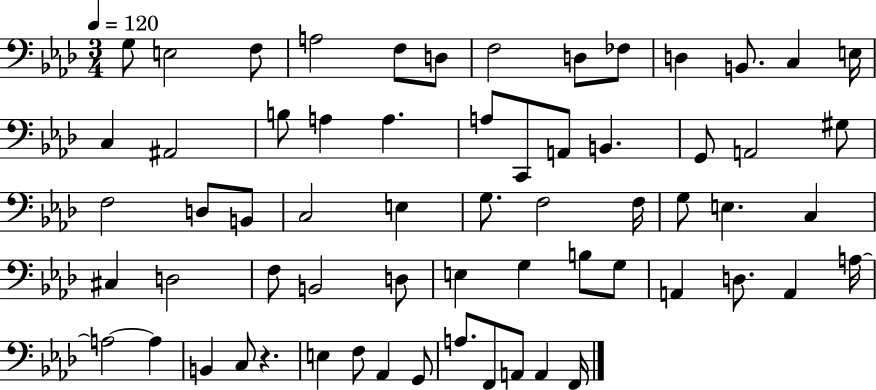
{
  \clef bass
  \numericTimeSignature
  \time 3/4
  \key aes \major
  \tempo 4 = 120
  g8 e2 f8 | a2 f8 d8 | f2 d8 fes8 | d4 b,8. c4 e16 | \break c4 ais,2 | b8 a4 a4. | a8 c,8 a,8 b,4. | g,8 a,2 gis8 | \break f2 d8 b,8 | c2 e4 | g8. f2 f16 | g8 e4. c4 | \break cis4 d2 | f8 b,2 d8 | e4 g4 b8 g8 | a,4 d8. a,4 a16~ | \break a2~ a4 | b,4 c8 r4. | e4 f8 aes,4 g,8 | a8. f,8 a,8 a,4 f,16 | \break \bar "|."
}